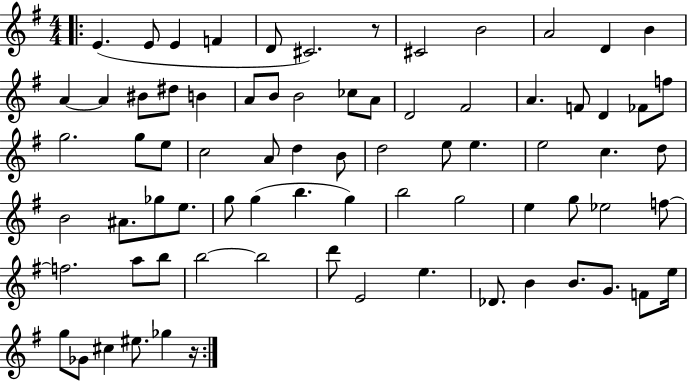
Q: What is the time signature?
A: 4/4